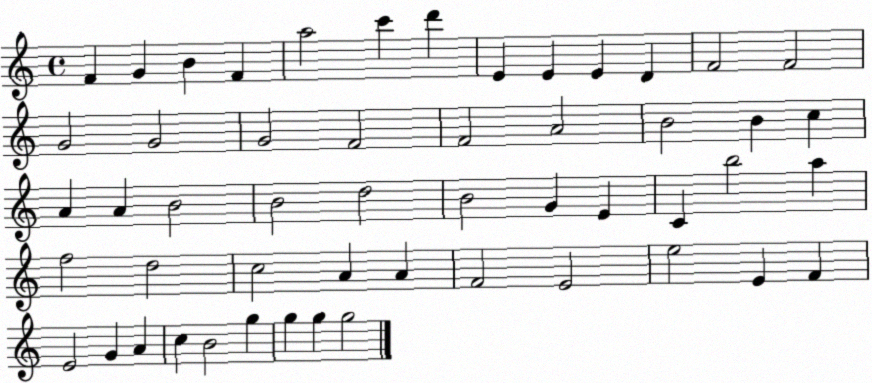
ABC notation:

X:1
T:
M:C
L:1/8
K:C
F2 G2 B2 F2 | a4 c'2 d'2 | E2 E2 E2 D2 | F4 F4 |
G4 G4 | G4 F4 | F4 A4 | B4 B2 c2 |
A2 A2 B4 | B4 d4 | B4 G2 E2 | C2 b4 a2 |
f4 d4 | c4 A2 A2 | F4 E4 | e4 E2 F2 |
E4 G2 A2 | c2 B4 g2 | g2 g2 g4 |]